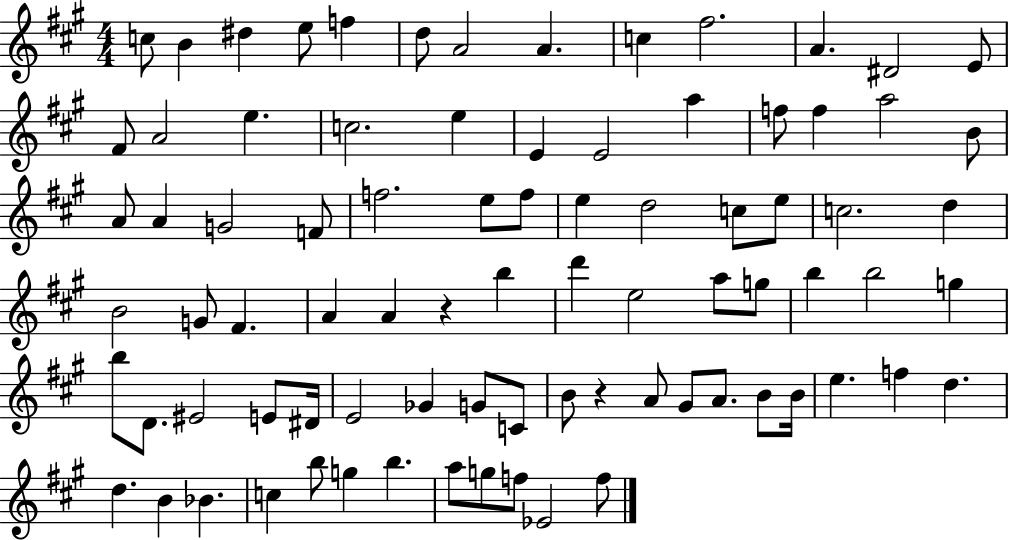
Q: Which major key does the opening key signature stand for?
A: A major